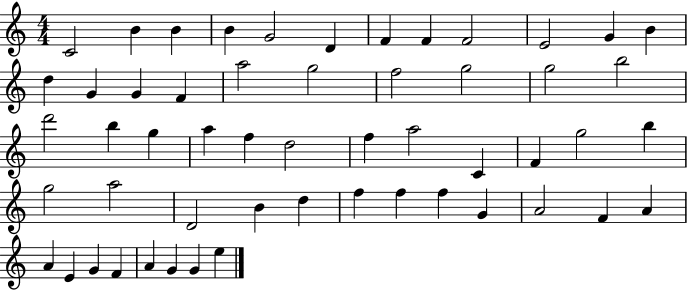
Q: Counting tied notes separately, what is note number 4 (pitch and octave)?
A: B4